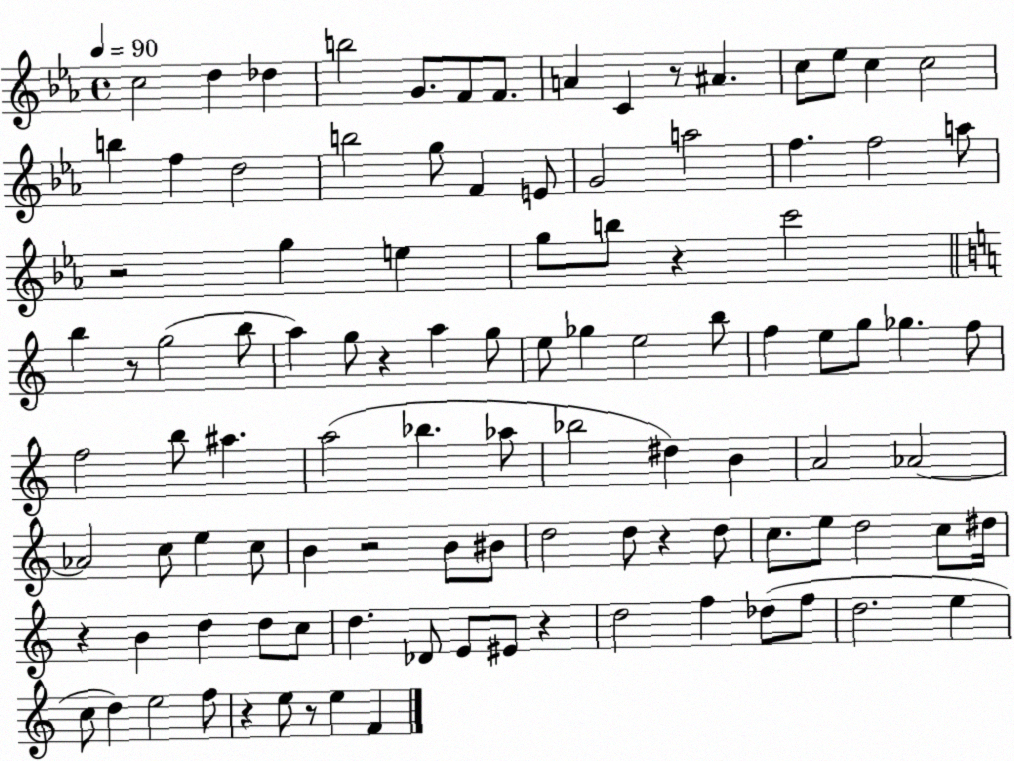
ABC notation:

X:1
T:
M:C
L:1/8
Q:1/4=90
K:Eb
c4 d2 _d2 | =b4 G3/2 F F3/2 | =A2 C2 z ^A3 | c e c2 c4 |
=b2 f2 d4 | =b4 g F2 =E | G4 =a4 | f3 f4 =a |
z4 g2 =e2 | g =b z2 c'4 ||
K:Am
b2 z (g4 b | a2) g z2 a2 g | e _g2 e4 b | f2 e g _g3 f |
f4 b ^a3 | (a4 _b3 _a | _b4 ^d2) =B2 | A4 _A4- |
_A4 c e2 c | B2 z4 B ^B | d4 d z2 d | c3/2 e d4 c ^d/2 |
z2 B2 d2 d c | d3 _D E ^E z2 | d4 f2 (_d f | d6 e2 |
c d2) e4 f | z2 e z e2 F2 |]